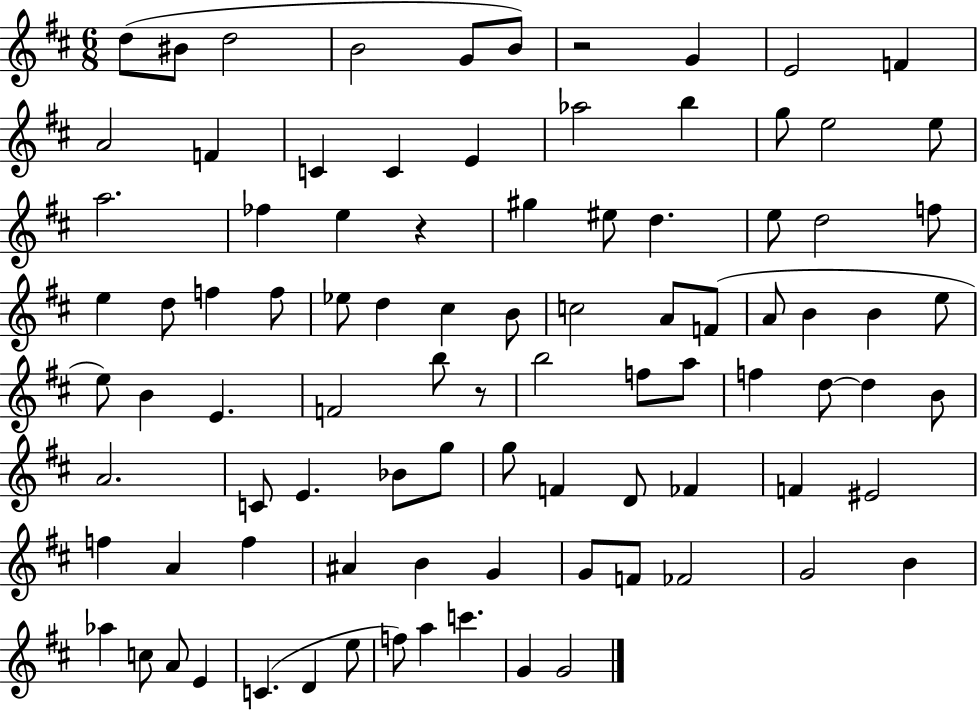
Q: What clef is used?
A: treble